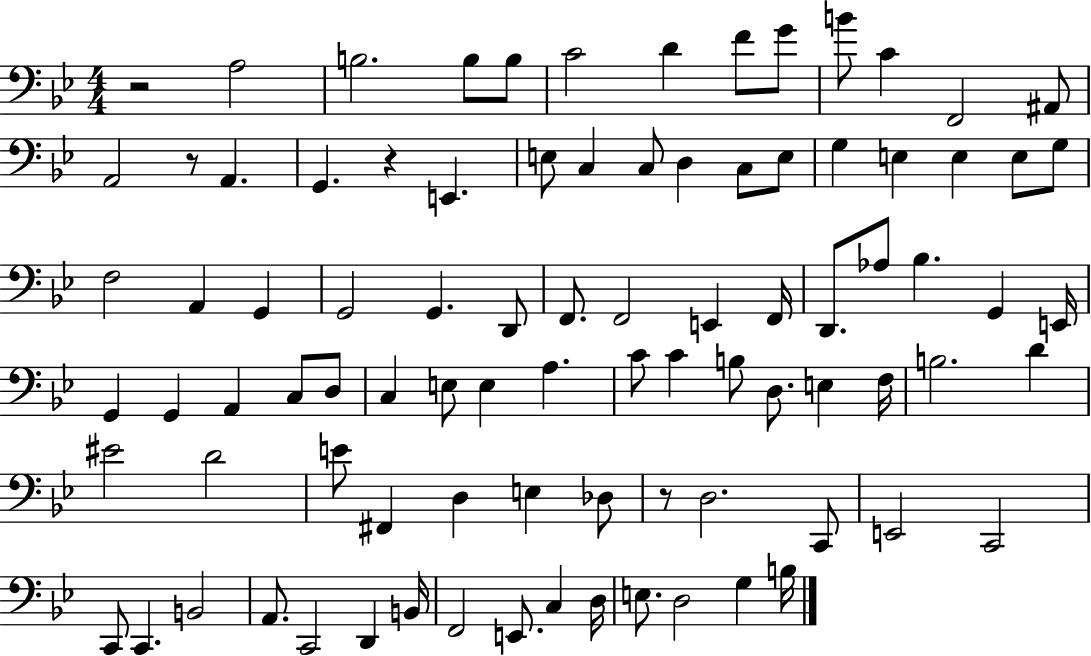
R/h A3/h B3/h. B3/e B3/e C4/h D4/q F4/e G4/e B4/e C4/q F2/h A#2/e A2/h R/e A2/q. G2/q. R/q E2/q. E3/e C3/q C3/e D3/q C3/e E3/e G3/q E3/q E3/q E3/e G3/e F3/h A2/q G2/q G2/h G2/q. D2/e F2/e. F2/h E2/q F2/s D2/e. Ab3/e Bb3/q. G2/q E2/s G2/q G2/q A2/q C3/e D3/e C3/q E3/e E3/q A3/q. C4/e C4/q B3/e D3/e. E3/q F3/s B3/h. D4/q E#4/h D4/h E4/e F#2/q D3/q E3/q Db3/e R/e D3/h. C2/e E2/h C2/h C2/e C2/q. B2/h A2/e. C2/h D2/q B2/s F2/h E2/e. C3/q D3/s E3/e. D3/h G3/q B3/s